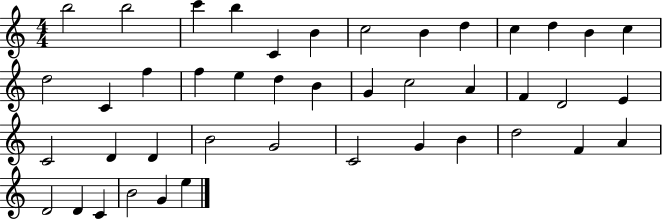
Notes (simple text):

B5/h B5/h C6/q B5/q C4/q B4/q C5/h B4/q D5/q C5/q D5/q B4/q C5/q D5/h C4/q F5/q F5/q E5/q D5/q B4/q G4/q C5/h A4/q F4/q D4/h E4/q C4/h D4/q D4/q B4/h G4/h C4/h G4/q B4/q D5/h F4/q A4/q D4/h D4/q C4/q B4/h G4/q E5/q